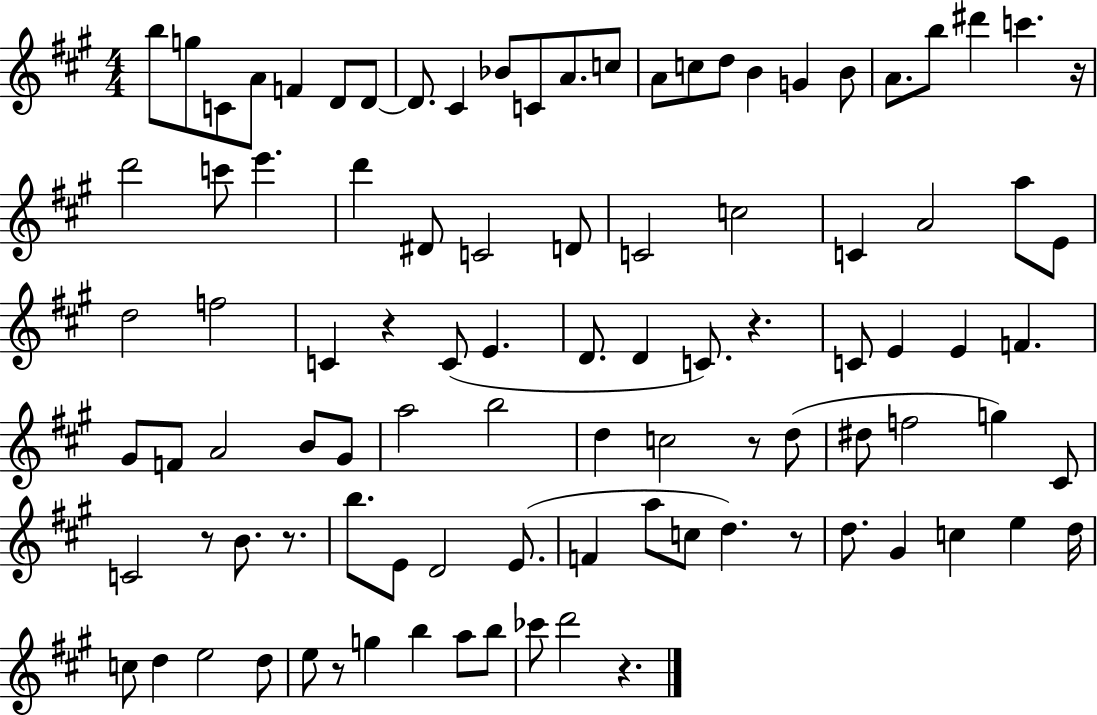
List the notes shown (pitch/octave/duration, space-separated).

B5/e G5/e C4/e A4/e F4/q D4/e D4/e D4/e. C#4/q Bb4/e C4/e A4/e. C5/e A4/e C5/e D5/e B4/q G4/q B4/e A4/e. B5/e D#6/q C6/q. R/s D6/h C6/e E6/q. D6/q D#4/e C4/h D4/e C4/h C5/h C4/q A4/h A5/e E4/e D5/h F5/h C4/q R/q C4/e E4/q. D4/e. D4/q C4/e. R/q. C4/e E4/q E4/q F4/q. G#4/e F4/e A4/h B4/e G#4/e A5/h B5/h D5/q C5/h R/e D5/e D#5/e F5/h G5/q C#4/e C4/h R/e B4/e. R/e. B5/e. E4/e D4/h E4/e. F4/q A5/e C5/e D5/q. R/e D5/e. G#4/q C5/q E5/q D5/s C5/e D5/q E5/h D5/e E5/e R/e G5/q B5/q A5/e B5/e Cb6/e D6/h R/q.